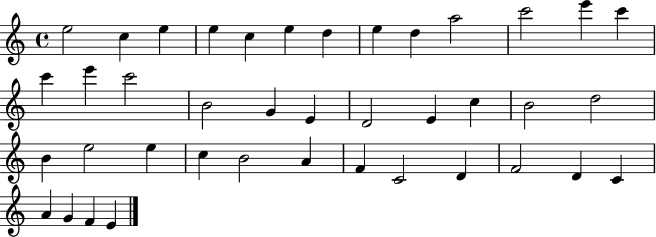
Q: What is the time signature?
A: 4/4